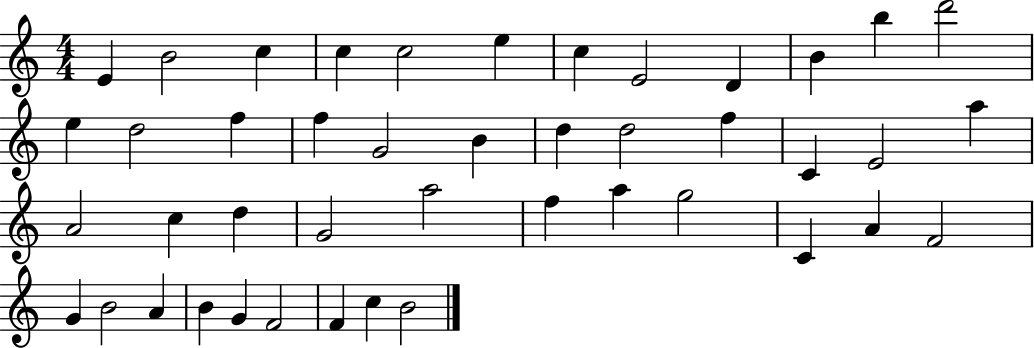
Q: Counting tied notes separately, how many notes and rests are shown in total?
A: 44